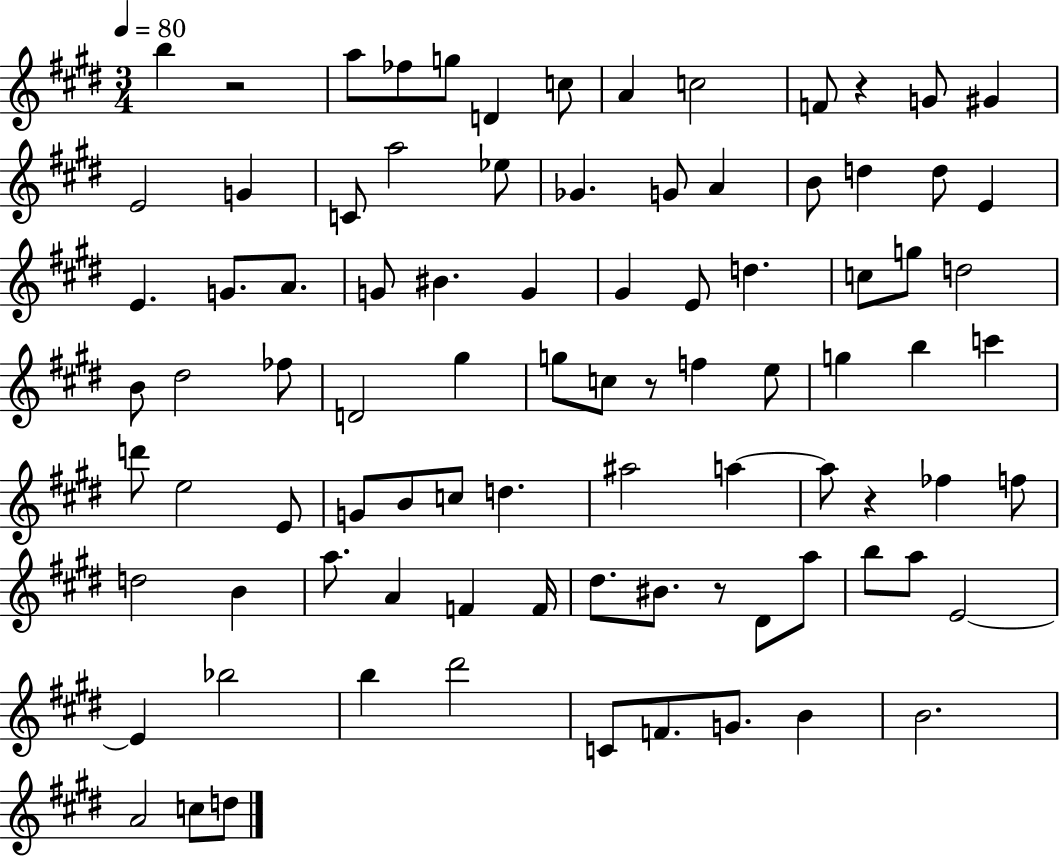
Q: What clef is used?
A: treble